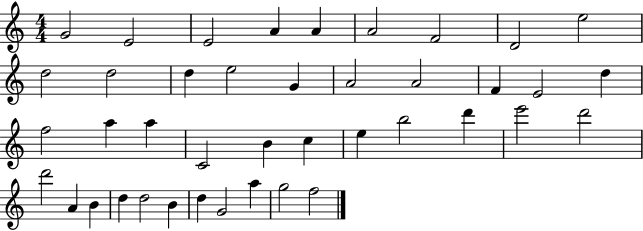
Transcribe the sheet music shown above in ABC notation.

X:1
T:
M:4/4
L:1/8
K:C
G4 E4 | E4 A2 A2 | A4 F4 | D4 e4 |
d4 d4 | d2 e4 G2 | A4 A4 | F2 E4 d2 |
f4 a2 a2 | C4 B2 c2 | e2 b4 d'2 | e'4 d'4 |
d'4 A2 B2 | d2 d4 B2 | d2 G4 a2 | g4 f4 |]